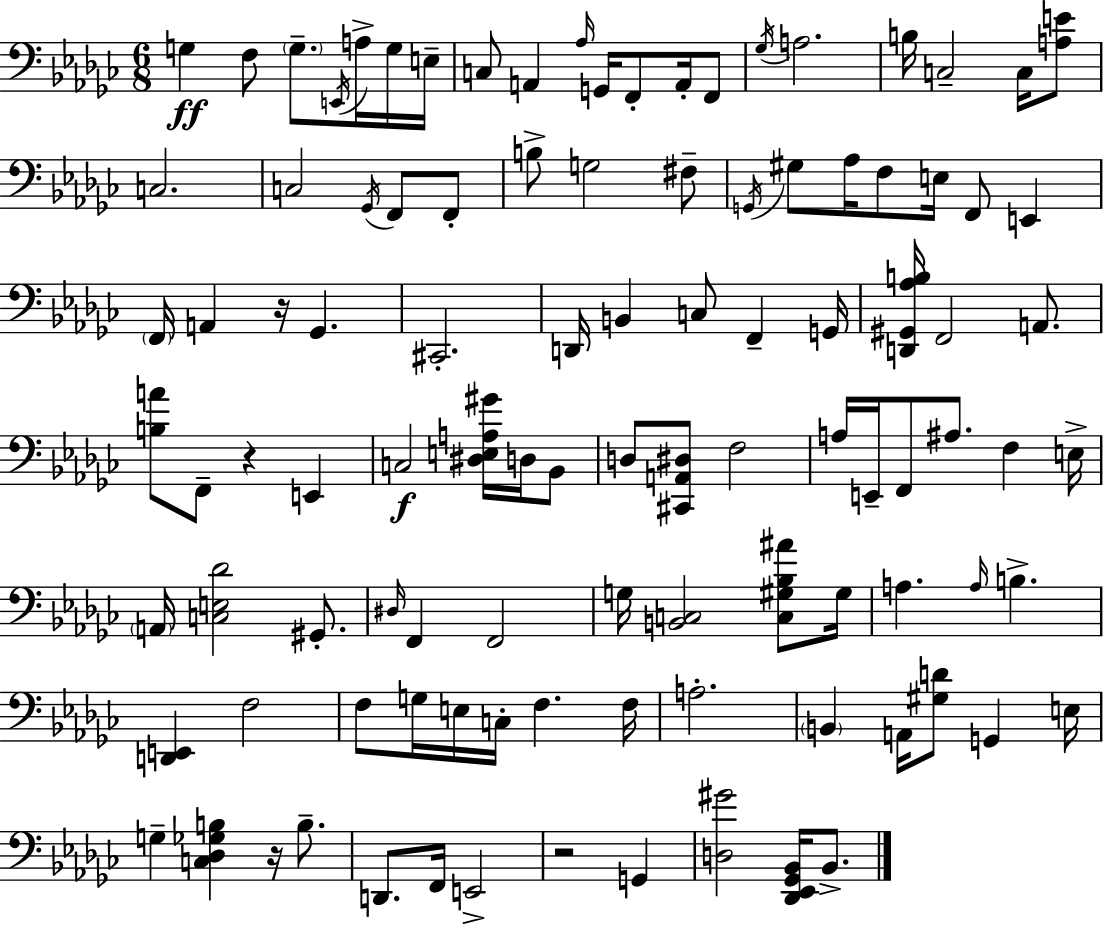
G3/q F3/e G3/e. {E2/s} A3/s G3/s E3/s C3/e A2/q {Ab3/s} G2/s F2/e A2/s F2/e {Gb3/s} A3/h. B3/s C3/h C3/s [A3,E4]/e C3/h. C3/h {Gb2/s} F2/e F2/e B3/e G3/h F#3/e {G2/s} G#3/e Ab3/s F3/e E3/s F2/e E2/q F2/s A2/q R/s Gb2/q. C#2/h. D2/s B2/q C3/e F2/q G2/s [D2,G#2,Ab3,B3]/s F2/h A2/e. [B3,A4]/e F2/e R/q E2/q C3/h [D#3,E3,A3,G#4]/s D3/s Bb2/e D3/e [C#2,A2,D#3]/e F3/h A3/s E2/s F2/e A#3/e. F3/q E3/s A2/s [C3,E3,Db4]/h G#2/e. {D#3/s} F2/q F2/h G3/s [B2,C3]/h [C3,G#3,Bb3,A#4]/e G#3/s A3/q. {A3/s} B3/q. [D2,E2]/q F3/h F3/e G3/s E3/s C3/s F3/q. F3/s A3/h. B2/q A2/s [G#3,D4]/e G2/q E3/s G3/q [C3,Db3,Gb3,B3]/q R/s B3/e. D2/e. F2/s E2/h R/h G2/q [D3,G#4]/h [Db2,Eb2,Gb2,Bb2]/s Bb2/e.